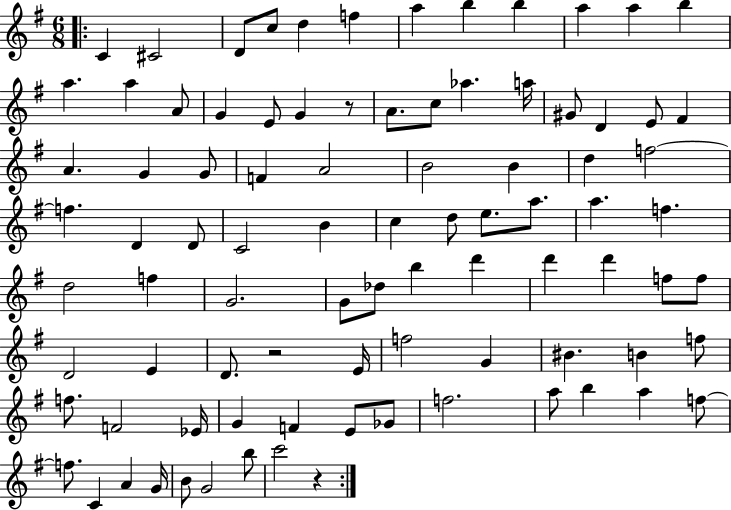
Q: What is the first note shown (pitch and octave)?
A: C4